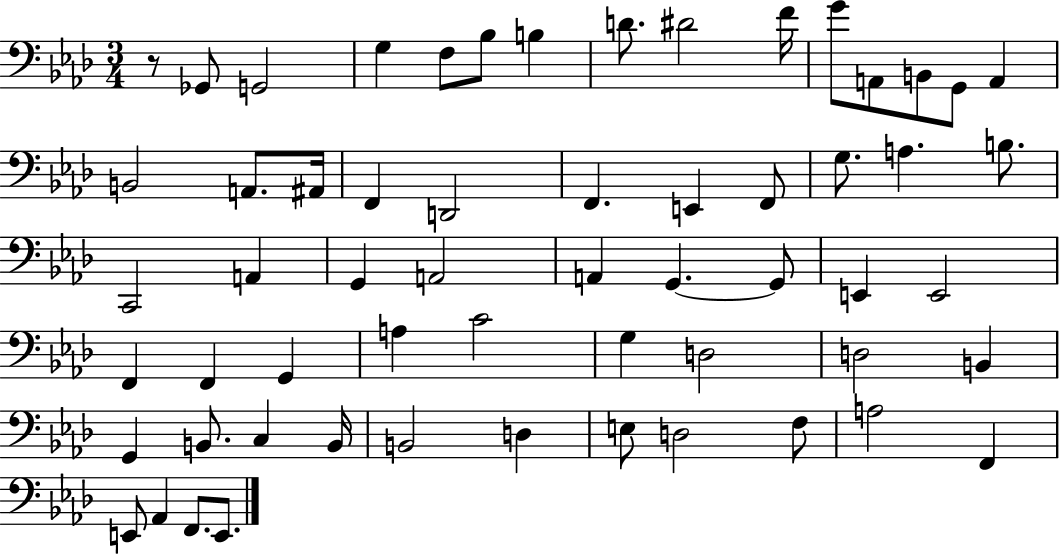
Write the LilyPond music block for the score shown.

{
  \clef bass
  \numericTimeSignature
  \time 3/4
  \key aes \major
  r8 ges,8 g,2 | g4 f8 bes8 b4 | d'8. dis'2 f'16 | g'8 a,8 b,8 g,8 a,4 | \break b,2 a,8. ais,16 | f,4 d,2 | f,4. e,4 f,8 | g8. a4. b8. | \break c,2 a,4 | g,4 a,2 | a,4 g,4.~ g,8 | e,4 e,2 | \break f,4 f,4 g,4 | a4 c'2 | g4 d2 | d2 b,4 | \break g,4 b,8. c4 b,16 | b,2 d4 | e8 d2 f8 | a2 f,4 | \break e,8 aes,4 f,8. e,8. | \bar "|."
}